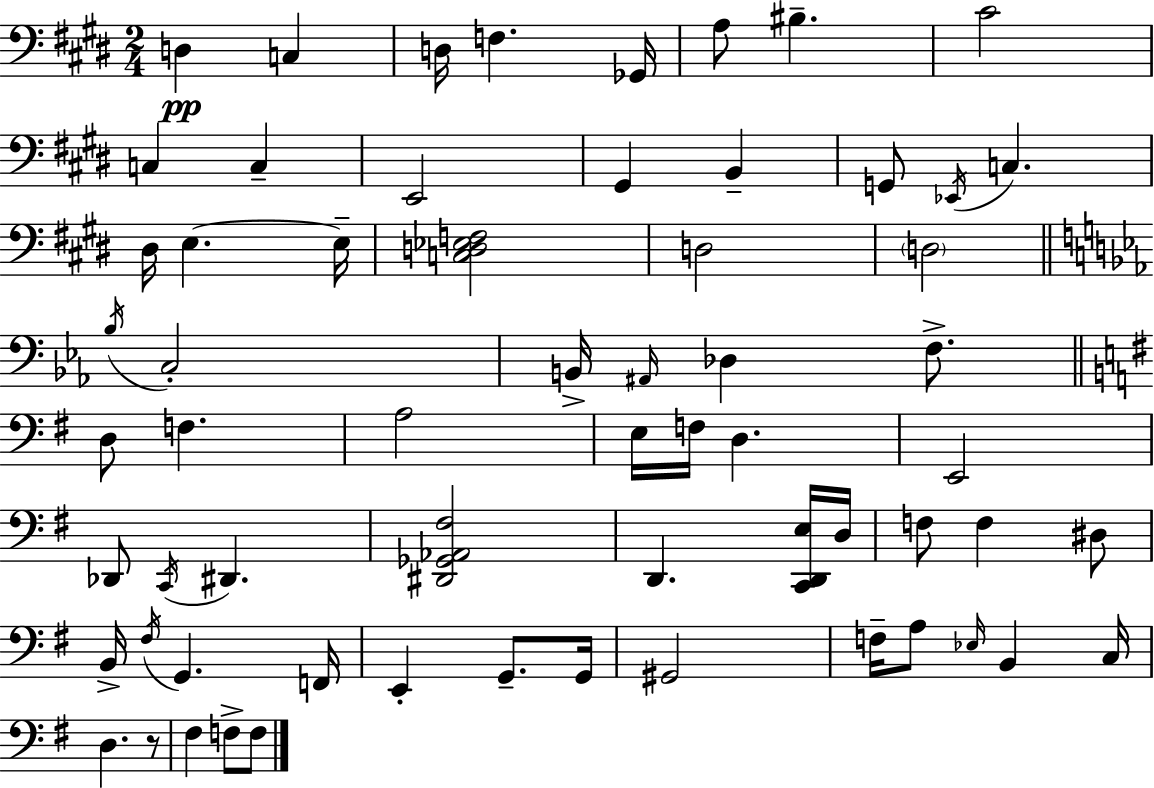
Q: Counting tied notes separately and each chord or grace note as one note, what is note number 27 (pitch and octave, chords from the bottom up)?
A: Db3